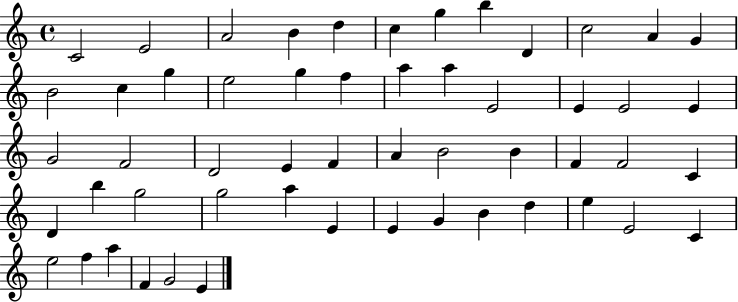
{
  \clef treble
  \time 4/4
  \defaultTimeSignature
  \key c \major
  c'2 e'2 | a'2 b'4 d''4 | c''4 g''4 b''4 d'4 | c''2 a'4 g'4 | \break b'2 c''4 g''4 | e''2 g''4 f''4 | a''4 a''4 e'2 | e'4 e'2 e'4 | \break g'2 f'2 | d'2 e'4 f'4 | a'4 b'2 b'4 | f'4 f'2 c'4 | \break d'4 b''4 g''2 | g''2 a''4 e'4 | e'4 g'4 b'4 d''4 | e''4 e'2 c'4 | \break e''2 f''4 a''4 | f'4 g'2 e'4 | \bar "|."
}